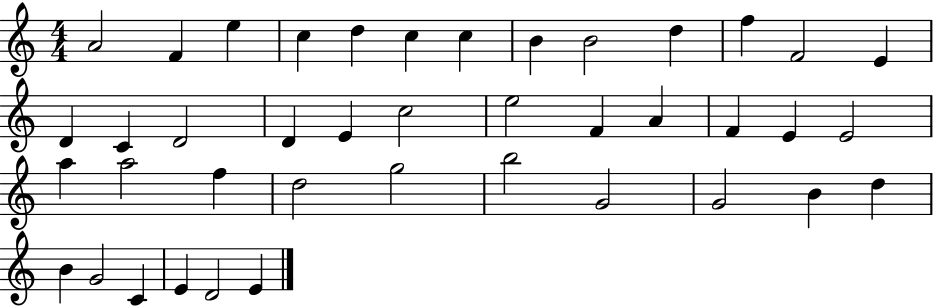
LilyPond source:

{
  \clef treble
  \numericTimeSignature
  \time 4/4
  \key c \major
  a'2 f'4 e''4 | c''4 d''4 c''4 c''4 | b'4 b'2 d''4 | f''4 f'2 e'4 | \break d'4 c'4 d'2 | d'4 e'4 c''2 | e''2 f'4 a'4 | f'4 e'4 e'2 | \break a''4 a''2 f''4 | d''2 g''2 | b''2 g'2 | g'2 b'4 d''4 | \break b'4 g'2 c'4 | e'4 d'2 e'4 | \bar "|."
}